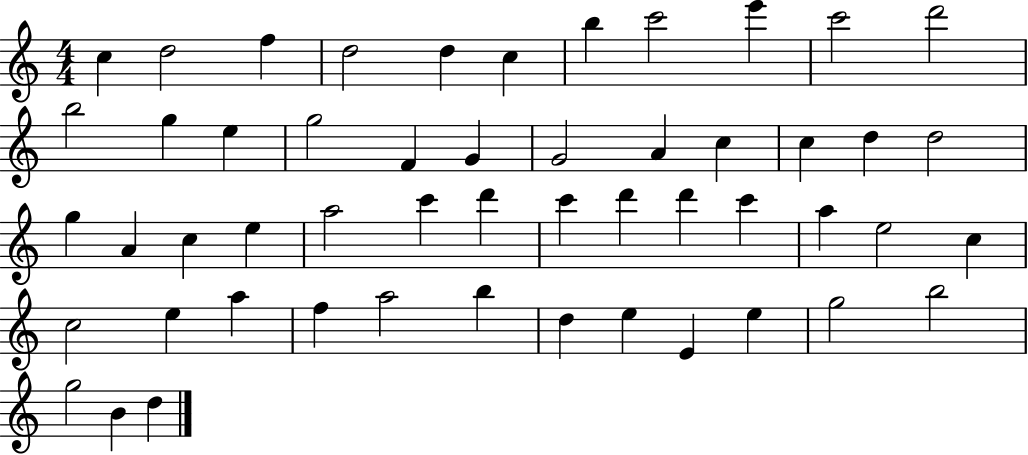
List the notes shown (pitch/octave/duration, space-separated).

C5/q D5/h F5/q D5/h D5/q C5/q B5/q C6/h E6/q C6/h D6/h B5/h G5/q E5/q G5/h F4/q G4/q G4/h A4/q C5/q C5/q D5/q D5/h G5/q A4/q C5/q E5/q A5/h C6/q D6/q C6/q D6/q D6/q C6/q A5/q E5/h C5/q C5/h E5/q A5/q F5/q A5/h B5/q D5/q E5/q E4/q E5/q G5/h B5/h G5/h B4/q D5/q